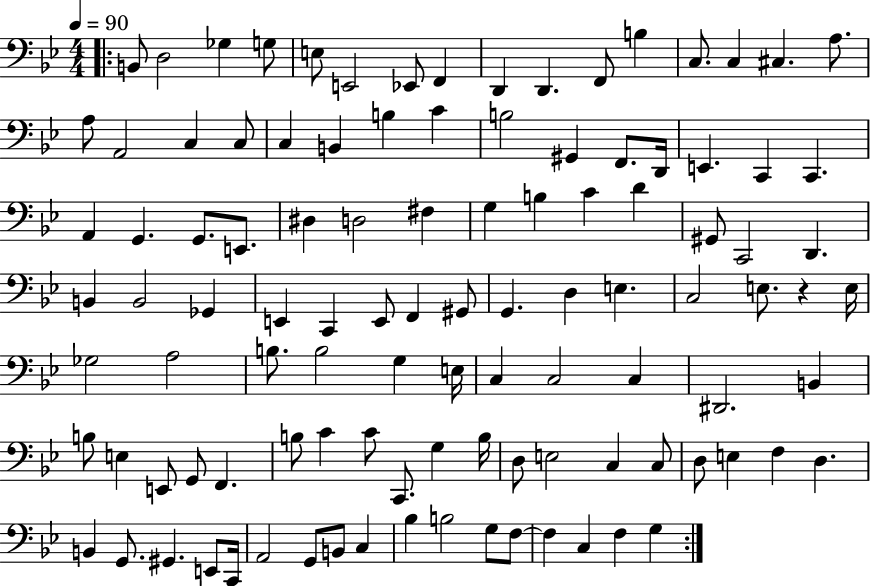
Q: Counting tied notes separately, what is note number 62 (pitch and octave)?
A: B3